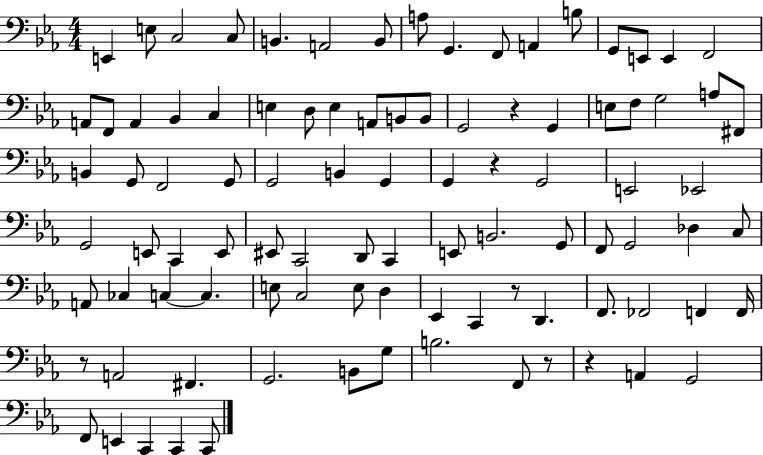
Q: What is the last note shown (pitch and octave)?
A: C2